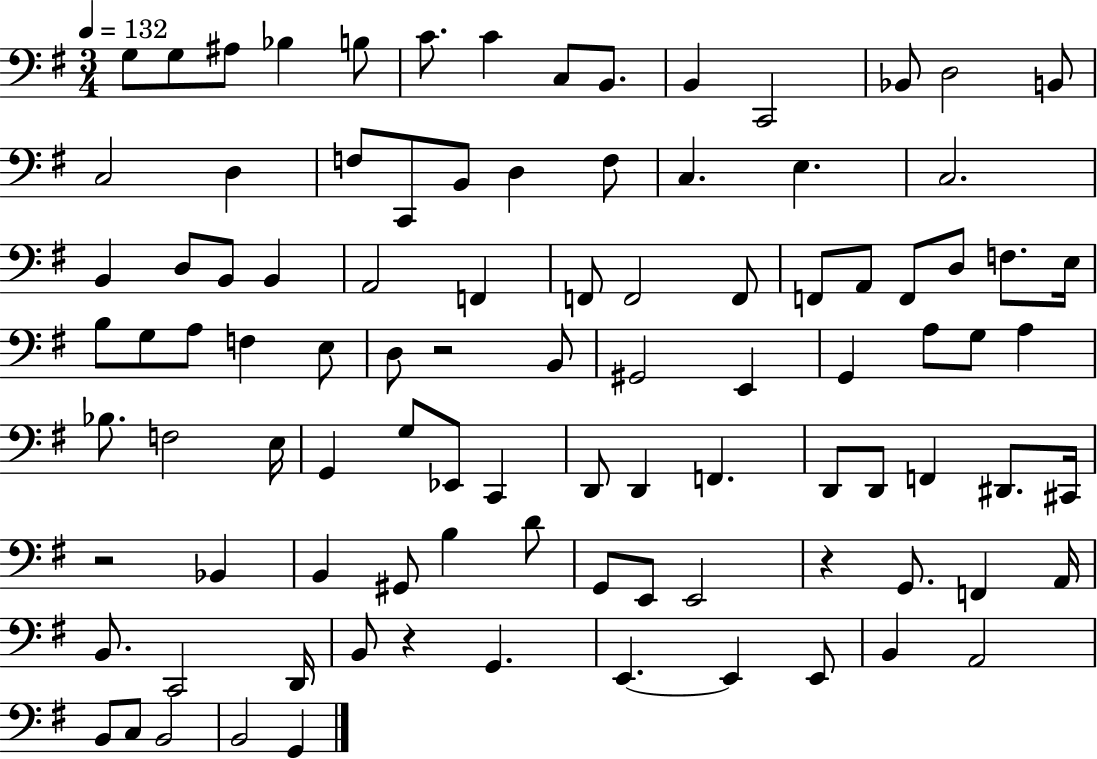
G3/e G3/e A#3/e Bb3/q B3/e C4/e. C4/q C3/e B2/e. B2/q C2/h Bb2/e D3/h B2/e C3/h D3/q F3/e C2/e B2/e D3/q F3/e C3/q. E3/q. C3/h. B2/q D3/e B2/e B2/q A2/h F2/q F2/e F2/h F2/e F2/e A2/e F2/e D3/e F3/e. E3/s B3/e G3/e A3/e F3/q E3/e D3/e R/h B2/e G#2/h E2/q G2/q A3/e G3/e A3/q Bb3/e. F3/h E3/s G2/q G3/e Eb2/e C2/q D2/e D2/q F2/q. D2/e D2/e F2/q D#2/e. C#2/s R/h Bb2/q B2/q G#2/e B3/q D4/e G2/e E2/e E2/h R/q G2/e. F2/q A2/s B2/e. C2/h D2/s B2/e R/q G2/q. E2/q. E2/q E2/e B2/q A2/h B2/e C3/e B2/h B2/h G2/q